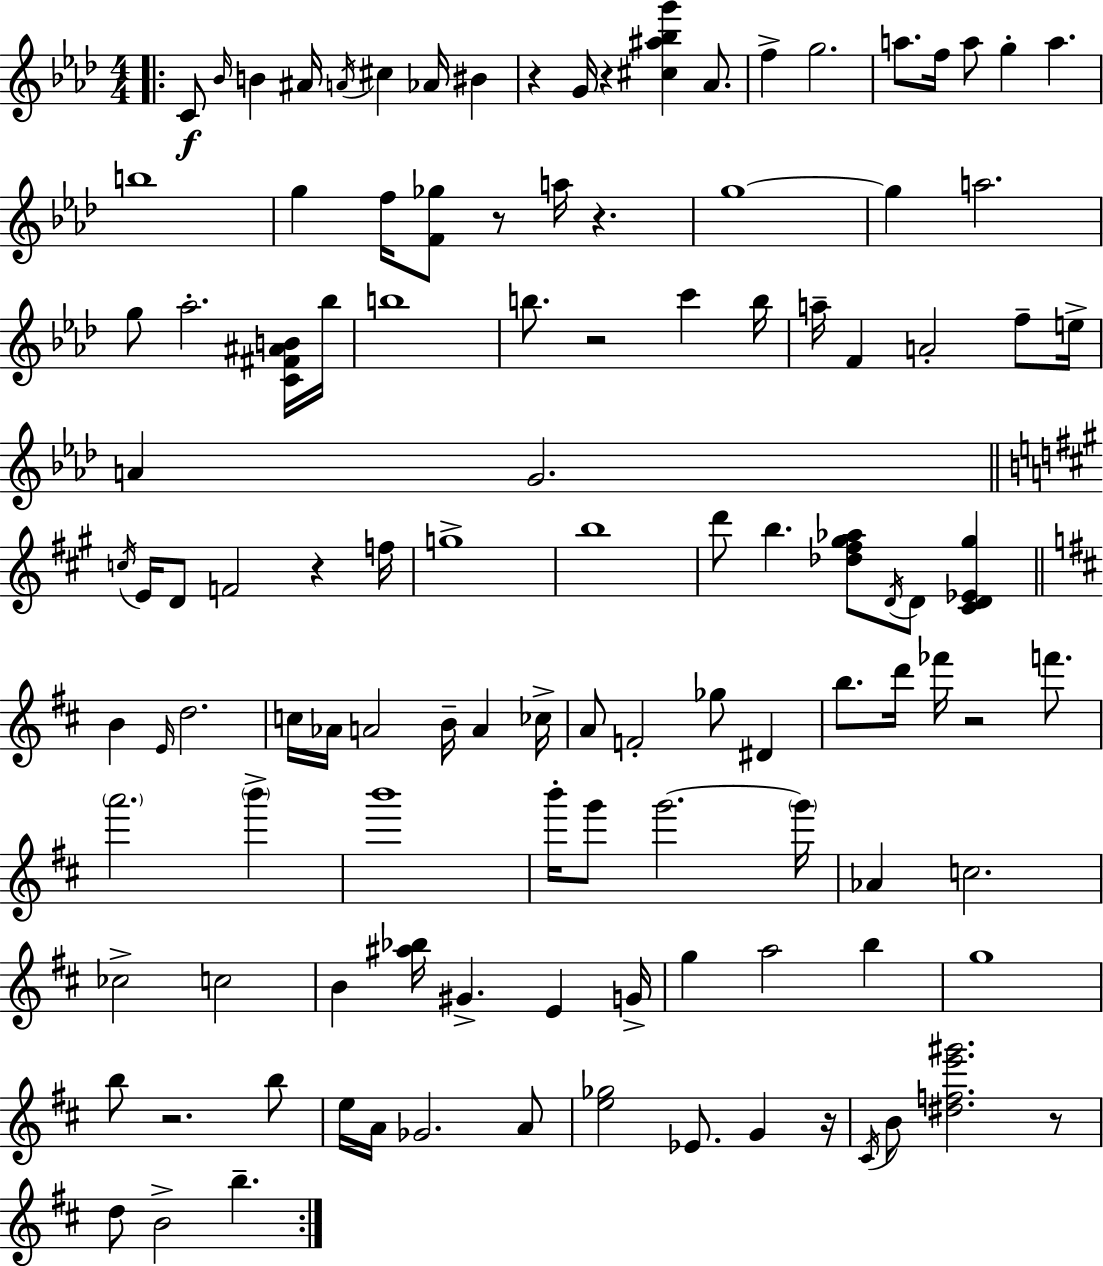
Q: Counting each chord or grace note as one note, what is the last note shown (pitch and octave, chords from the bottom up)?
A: B5